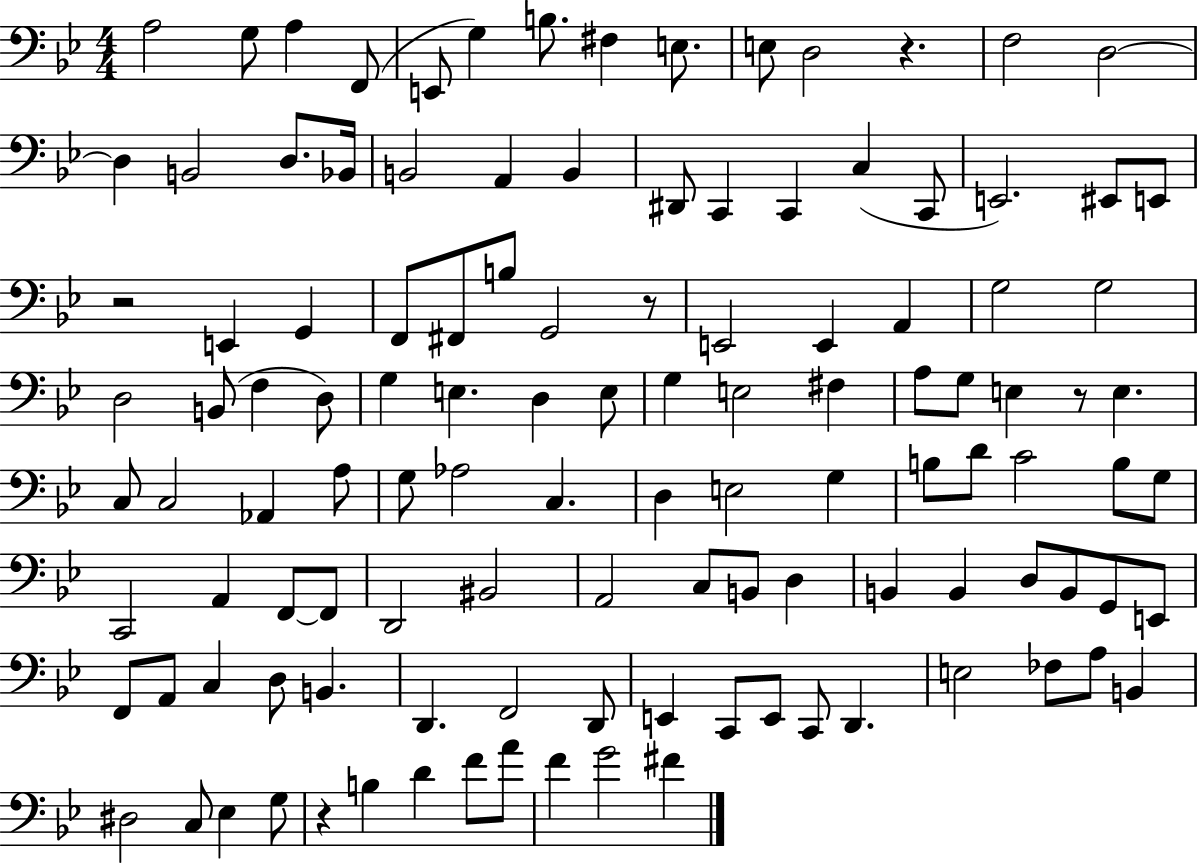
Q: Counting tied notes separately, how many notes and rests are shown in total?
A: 118